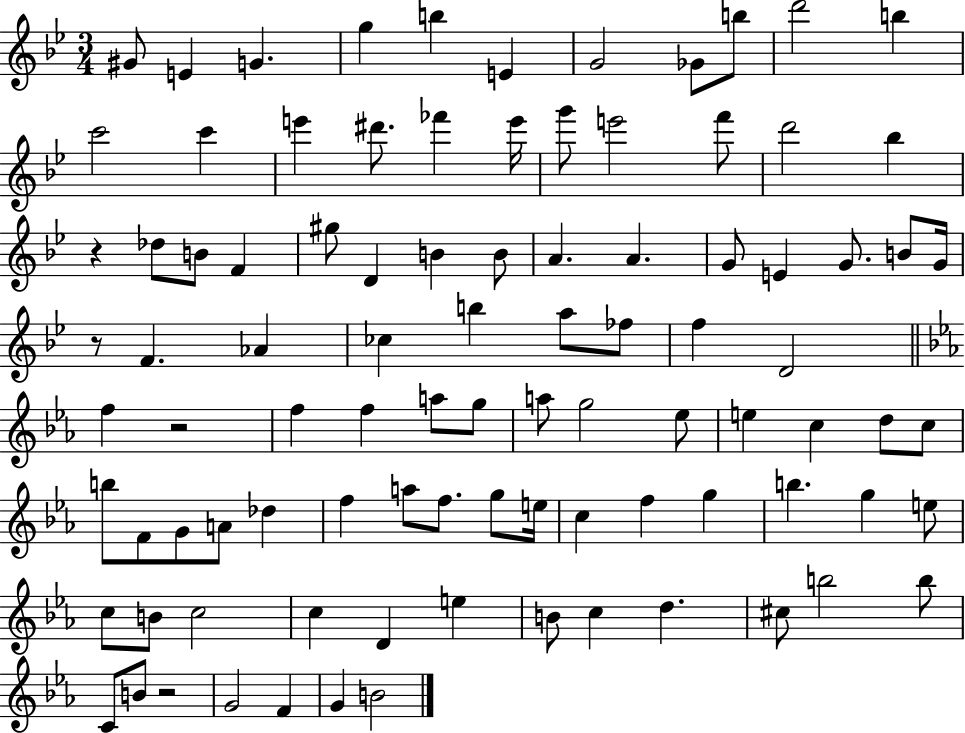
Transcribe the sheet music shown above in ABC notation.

X:1
T:
M:3/4
L:1/8
K:Bb
^G =E2 =G3 | g2 =b2 =E2 | G4 _G =b | d'4 =b2 |
c'4 c'2 | =e'2 ^d'3/2 _f'2 =e'/2 | g' =e'4 f' | d'4 b2 |
z2 _d =B F2 | ^g D2 =B2 =B | A3 A3 | G =E2 G3/2 =B G/2 |
z F3 _A2 | _c2 =b2 a _f | f2 D4 ||
K:Eb
f2 z4 | f2 f2 =a g | =a g4 e | =e2 c2 d c |
=b F G =A _d2 | f2 =a f3/2 g =e/2 | c2 f2 g2 | =b3 g2 =e |
c =B c4 | c2 D2 =e2 | =B c2 d3 | ^c =b4 =b |
C =B z4 | G4 F2 | G2 =B4 |]